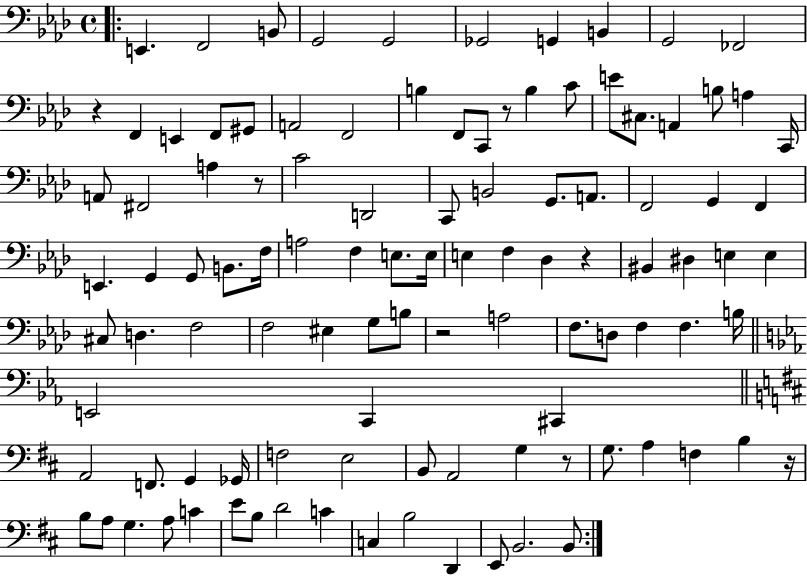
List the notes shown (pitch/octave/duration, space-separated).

E2/q. F2/h B2/e G2/h G2/h Gb2/h G2/q B2/q G2/h Fb2/h R/q F2/q E2/q F2/e G#2/e A2/h F2/h B3/q F2/e C2/e R/e B3/q C4/e E4/e C#3/e. A2/q B3/e A3/q C2/s A2/e F#2/h A3/q R/e C4/h D2/h C2/e B2/h G2/e. A2/e. F2/h G2/q F2/q E2/q. G2/q G2/e B2/e. F3/s A3/h F3/q E3/e. E3/s E3/q F3/q Db3/q R/q B#2/q D#3/q E3/q E3/q C#3/e D3/q. F3/h F3/h E#3/q G3/e B3/e R/h A3/h F3/e. D3/e F3/q F3/q. B3/s E2/h C2/q C#2/q A2/h F2/e. G2/q Gb2/s F3/h E3/h B2/e A2/h G3/q R/e G3/e. A3/q F3/q B3/q R/s B3/e A3/e G3/q. A3/e C4/q E4/e B3/e D4/h C4/q C3/q B3/h D2/q E2/e B2/h. B2/e